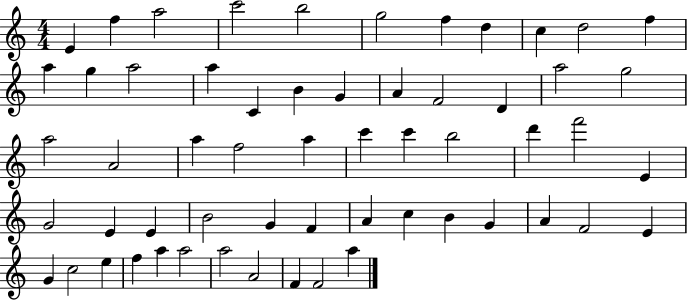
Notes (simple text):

E4/q F5/q A5/h C6/h B5/h G5/h F5/q D5/q C5/q D5/h F5/q A5/q G5/q A5/h A5/q C4/q B4/q G4/q A4/q F4/h D4/q A5/h G5/h A5/h A4/h A5/q F5/h A5/q C6/q C6/q B5/h D6/q F6/h E4/q G4/h E4/q E4/q B4/h G4/q F4/q A4/q C5/q B4/q G4/q A4/q F4/h E4/q G4/q C5/h E5/q F5/q A5/q A5/h A5/h A4/h F4/q F4/h A5/q